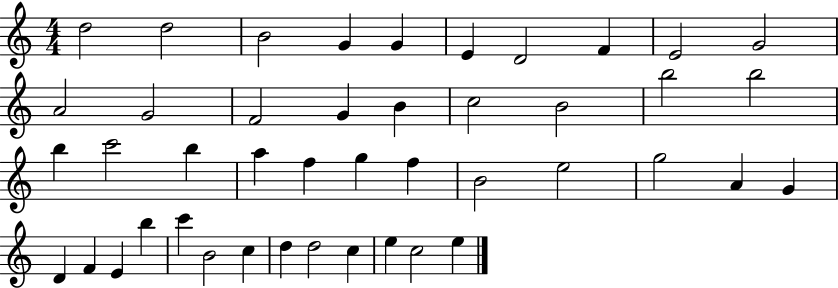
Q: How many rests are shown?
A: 0